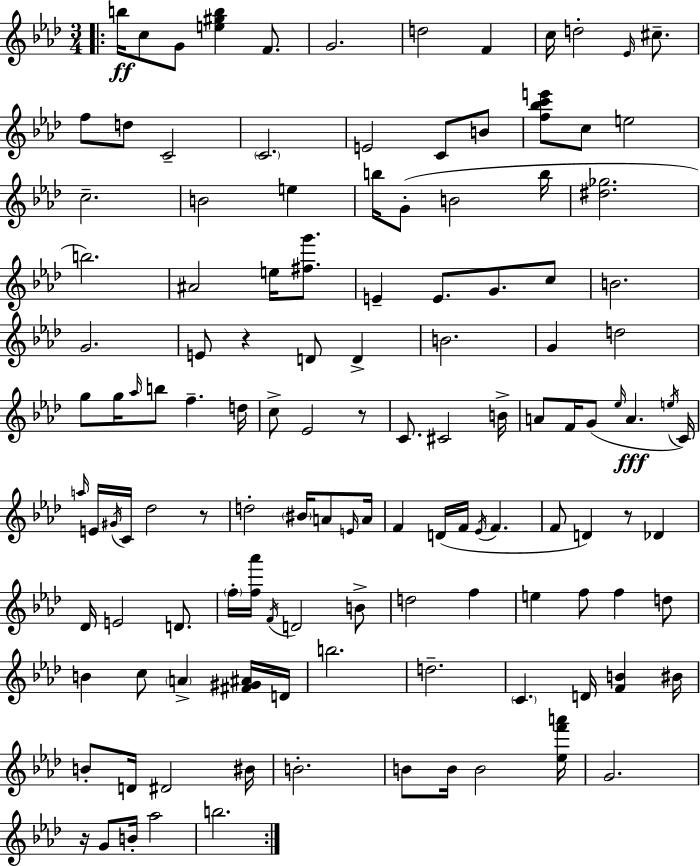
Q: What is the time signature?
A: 3/4